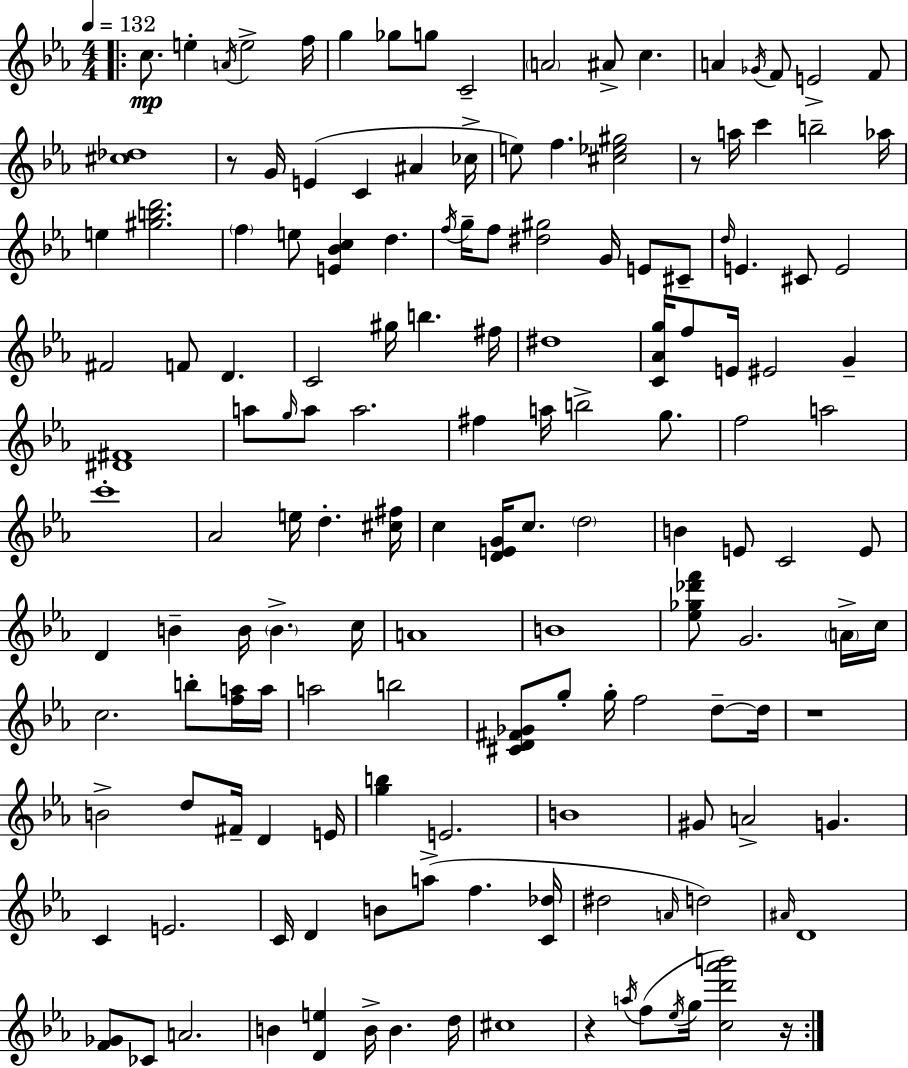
{
  \clef treble
  \numericTimeSignature
  \time 4/4
  \key c \minor
  \tempo 4 = 132
  \repeat volta 2 { \bar ".|:" c''8.\mp e''4-. \acciaccatura { a'16 } e''2-> f''16 | g''4 ges''8 g''8 c'2-- | \parenthesize a'2 ais'8-> c''4. | a'4 \acciaccatura { ges'16 } f'8 e'2-> f'8 | \break <cis'' des''>1 | r8 g'16 e'4( c'4 ais'4 ces''16-> | e''8) f''4. <cis'' ees'' gis''>2 | r8 a''16 c'''4 b''2-- aes''16 | \break e''4 <gis'' b'' d'''>2. | \parenthesize f''4 e''8 <e' bes' c''>4 d''4. | \acciaccatura { f''16 } g''16-- f''8 <dis'' gis''>2 g'16 e'8 cis'8-- | \grace { d''16 } e'4. cis'8 e'2 | \break fis'2 f'8 d'4. | c'2 gis''16 b''4. fis''16 | dis''1 | <c' aes' g''>16 f''8 e'16 eis'2 g'4-- | \break <dis' fis'>1 | a''8 \grace { g''16 } a''8 a''2. | fis''4 a''16 b''2-> g''8. | f''2 a''2 | \break c'''1-. | aes'2 e''16 d''4.-. <cis'' fis''>16 | c''4 <d' e' g'>16 c''8. \parenthesize d''2 | b'4 e'8 c'2 e'8 | \break d'4 b'4-- b'16 \parenthesize b'4.-> c''16 | a'1 | b'1 | <ees'' ges'' des''' f'''>8 g'2. \parenthesize a'16-> c''16 | \break c''2. b''8-. <f'' a''>16 a''16 | a''2 b''2 | <cis' d' fis' ges'>8 g''8-. g''16-. f''2 d''8--~ d''16 | r1 | \break b'2-> d''8 fis'16-- d'4 e'16 | <g'' b''>4 e'2. | b'1 | gis'8 a'2-> g'4. | \break c'4 e'2. | c'16 d'4 b'8 a''8->( f''4. <c' des''>16 | dis''2 \grace { a'16 } d''2) | \grace { ais'16 } d'1 | \break <f' ges'>8 ces'8 a'2. | b'4 <d' e''>4 b'16-> b'4. d''16 | cis''1 | r4 \acciaccatura { a''16 } f''8( \acciaccatura { ees''16 } g''16 <c'' d''' aes''' b'''>2) r16 | \break }
}